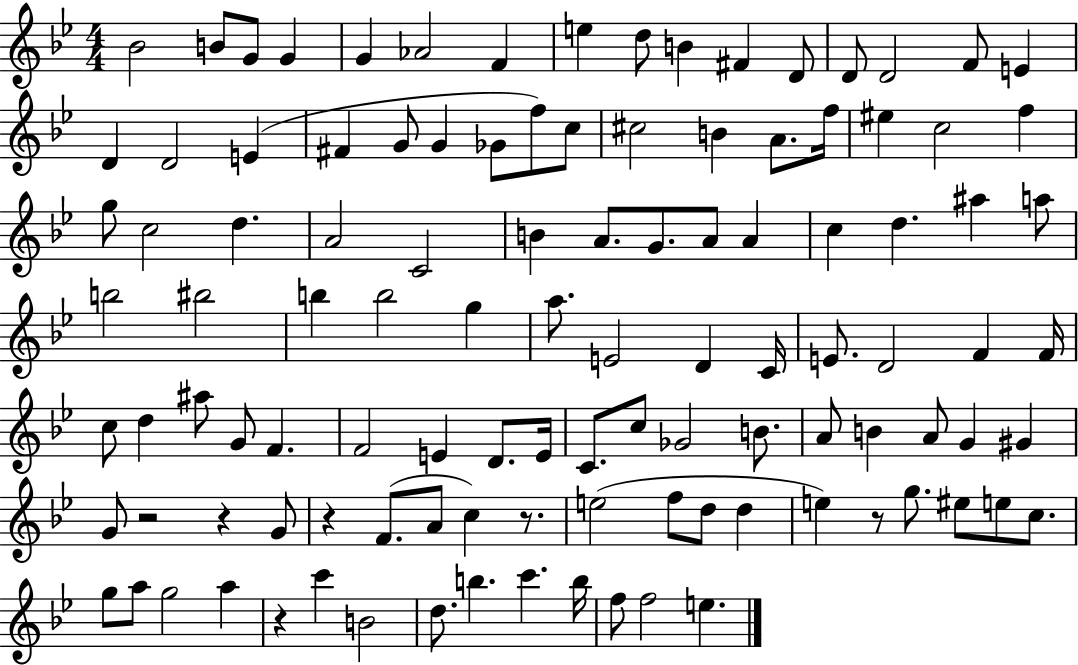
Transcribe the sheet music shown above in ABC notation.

X:1
T:
M:4/4
L:1/8
K:Bb
B4 =B G G2 | G2 _A4 F2 | =e2 d =B2 ^F2 D | D D4 F =E2 |
D2 D4 (=E2 | ^F2 G G2 _G =f) c | ^c4 =B2 A3/2 f/2 | ^e2 c4 f2 |
g c4 d3 | A4 C4 | =B2 A3/2 G3/2 A A2 | c2 d3 ^a2 =a |
=b4 ^b4 | =b2 =b4 g2 | a3/2 =E4 D2 C/2 | =E3/2 D4 F2 F/2 |
c d2 ^a G F3 | F4 =E2 D3/2 =E/2 | C3/2 c _G4 =B3/2 | A =B2 A G2 ^G2 |
G z4 z2 G | z2 (F3/2 A c2) z3/2 | (=e4 f d d2 | =e2) z g3/2 ^e =e c3/2 |
g a g4 a2 | z2 c'2 =B4 | d3/2 =b3 c'3 =b/2 | f f4 =e3 |]